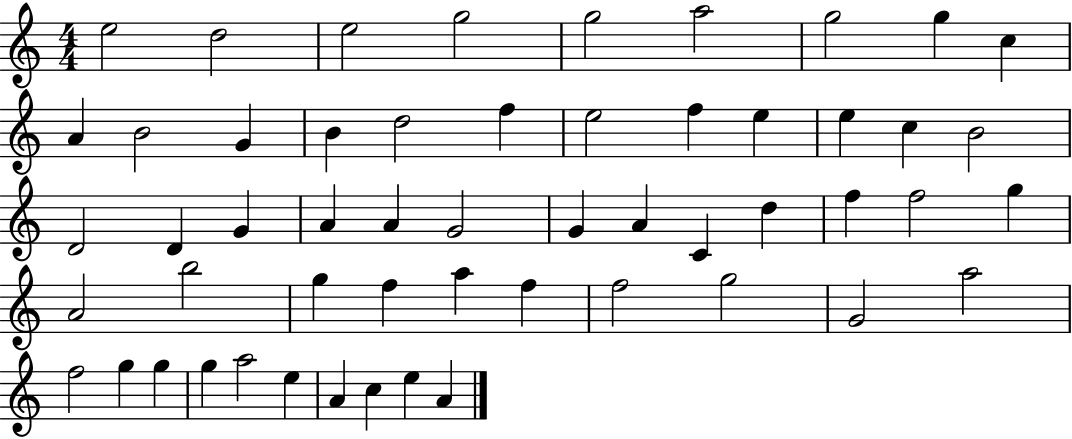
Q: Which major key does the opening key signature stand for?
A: C major